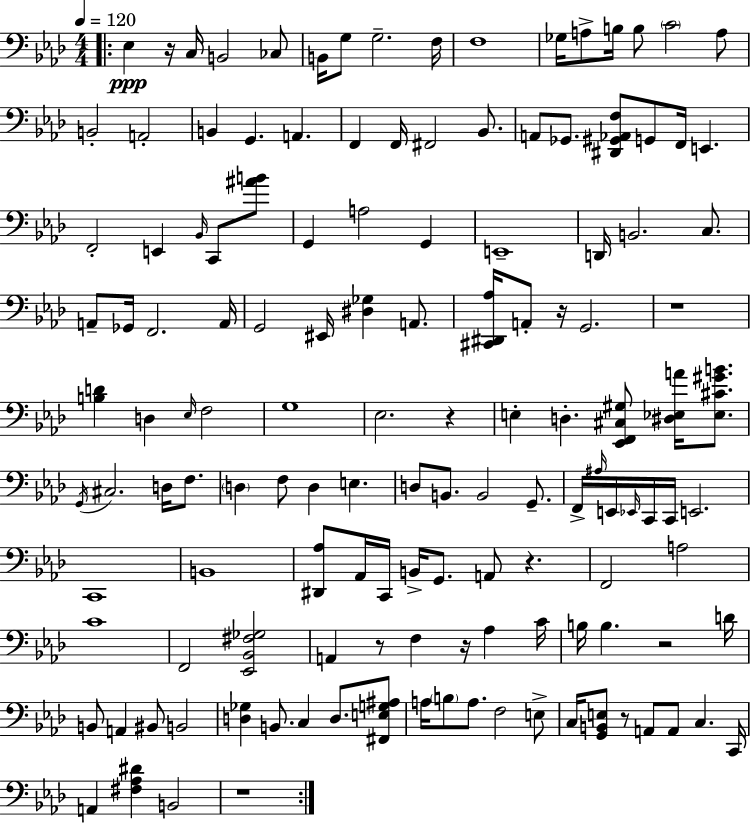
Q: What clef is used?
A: bass